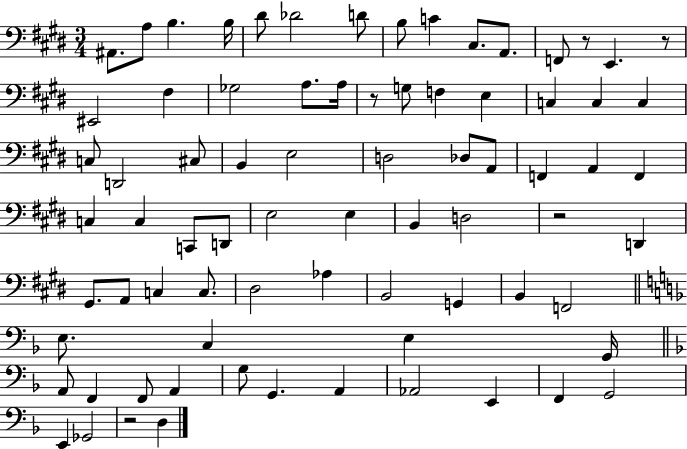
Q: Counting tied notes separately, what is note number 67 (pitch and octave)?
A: E2